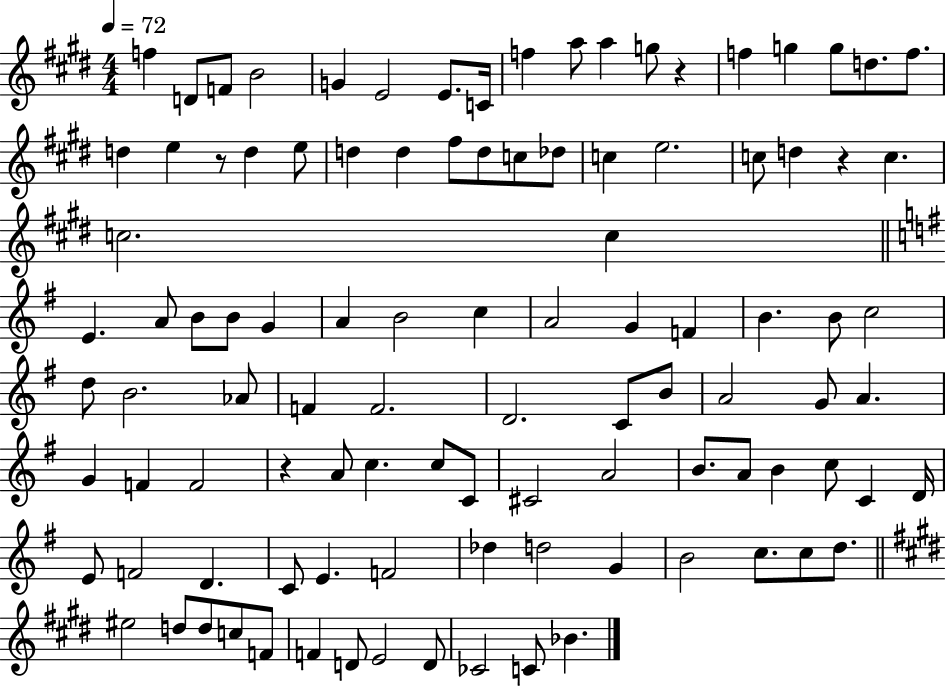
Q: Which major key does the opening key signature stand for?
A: E major